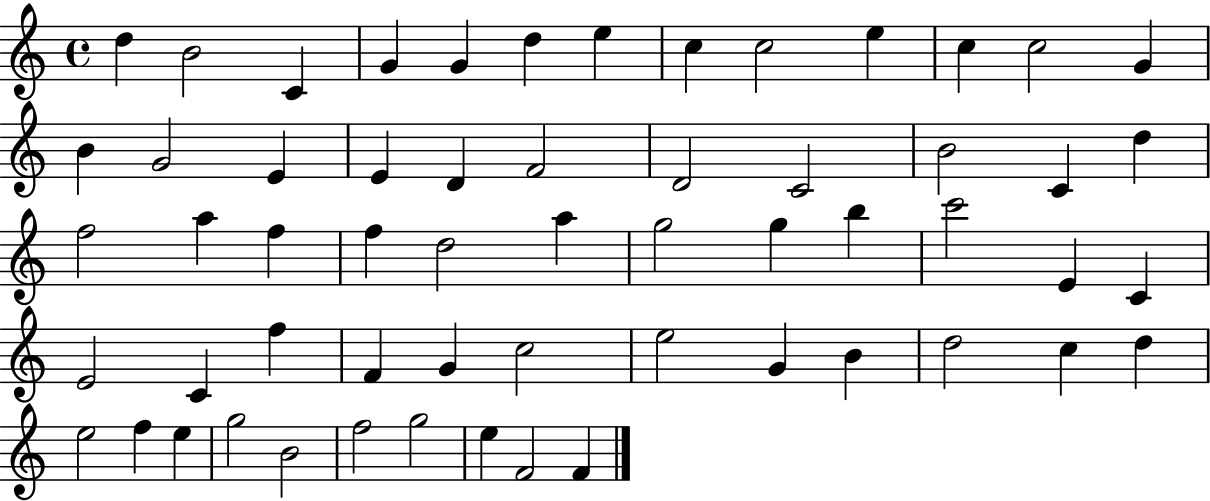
D5/q B4/h C4/q G4/q G4/q D5/q E5/q C5/q C5/h E5/q C5/q C5/h G4/q B4/q G4/h E4/q E4/q D4/q F4/h D4/h C4/h B4/h C4/q D5/q F5/h A5/q F5/q F5/q D5/h A5/q G5/h G5/q B5/q C6/h E4/q C4/q E4/h C4/q F5/q F4/q G4/q C5/h E5/h G4/q B4/q D5/h C5/q D5/q E5/h F5/q E5/q G5/h B4/h F5/h G5/h E5/q F4/h F4/q